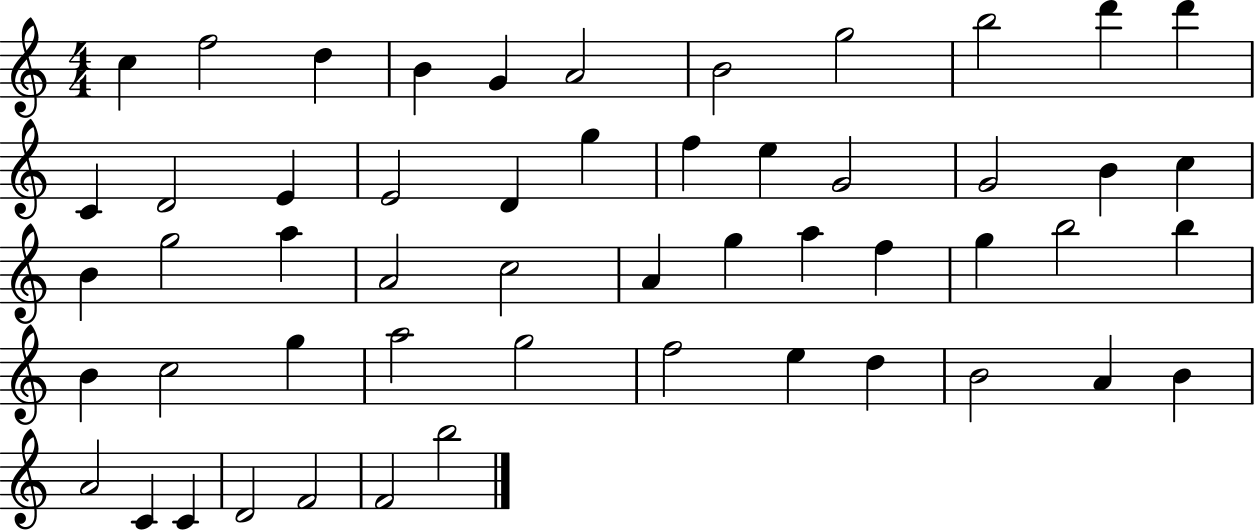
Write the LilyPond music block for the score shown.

{
  \clef treble
  \numericTimeSignature
  \time 4/4
  \key c \major
  c''4 f''2 d''4 | b'4 g'4 a'2 | b'2 g''2 | b''2 d'''4 d'''4 | \break c'4 d'2 e'4 | e'2 d'4 g''4 | f''4 e''4 g'2 | g'2 b'4 c''4 | \break b'4 g''2 a''4 | a'2 c''2 | a'4 g''4 a''4 f''4 | g''4 b''2 b''4 | \break b'4 c''2 g''4 | a''2 g''2 | f''2 e''4 d''4 | b'2 a'4 b'4 | \break a'2 c'4 c'4 | d'2 f'2 | f'2 b''2 | \bar "|."
}